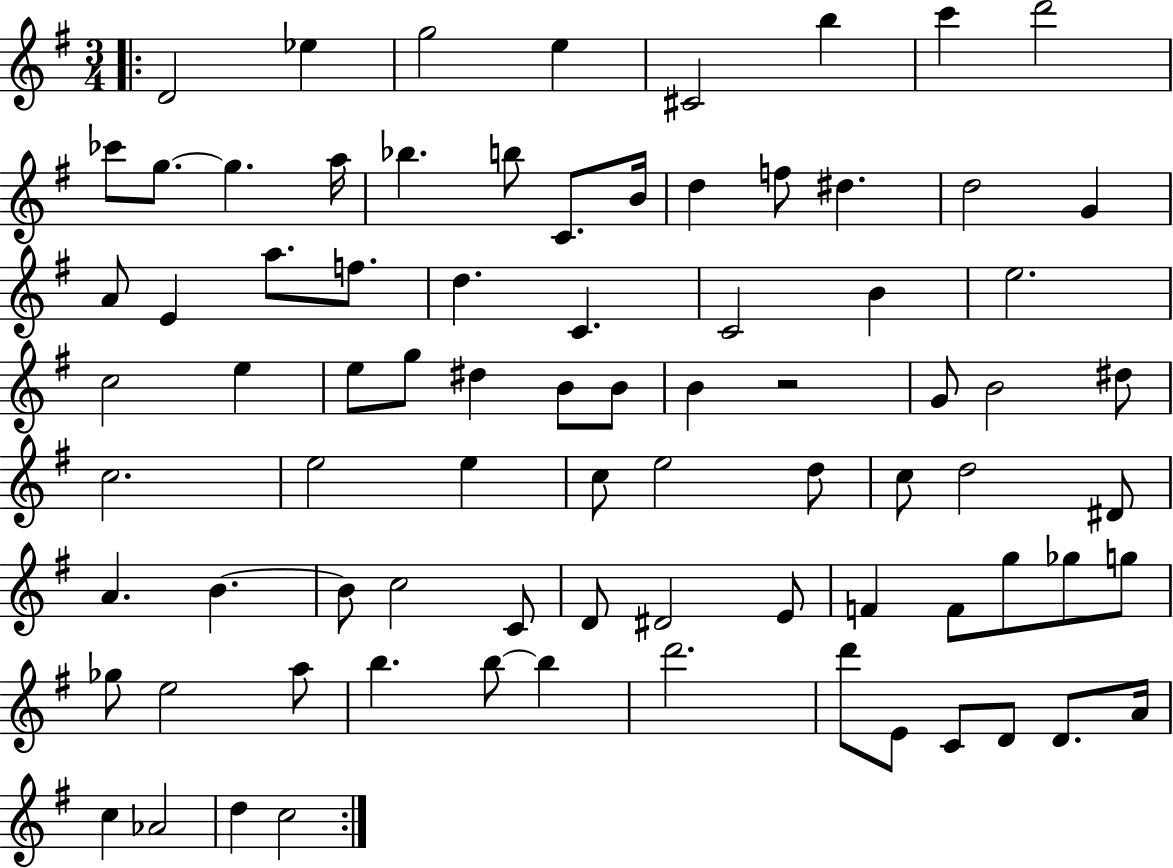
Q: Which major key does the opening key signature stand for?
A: G major